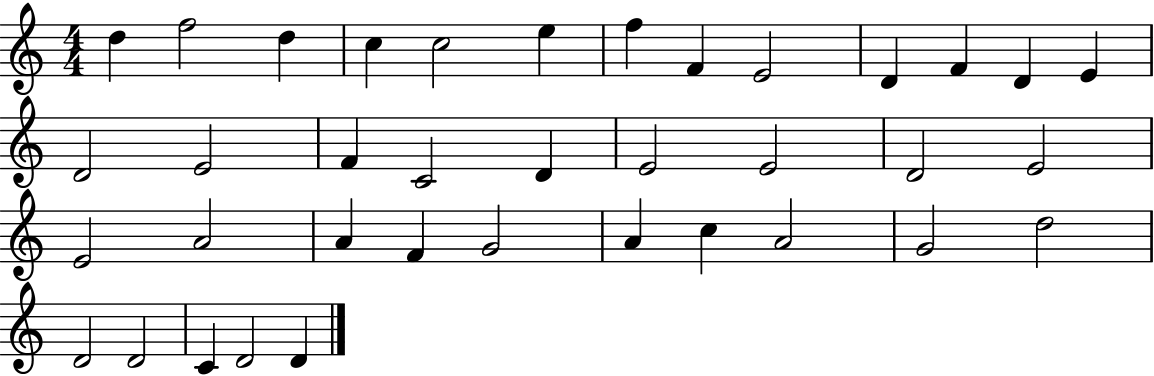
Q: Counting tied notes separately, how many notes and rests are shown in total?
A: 37